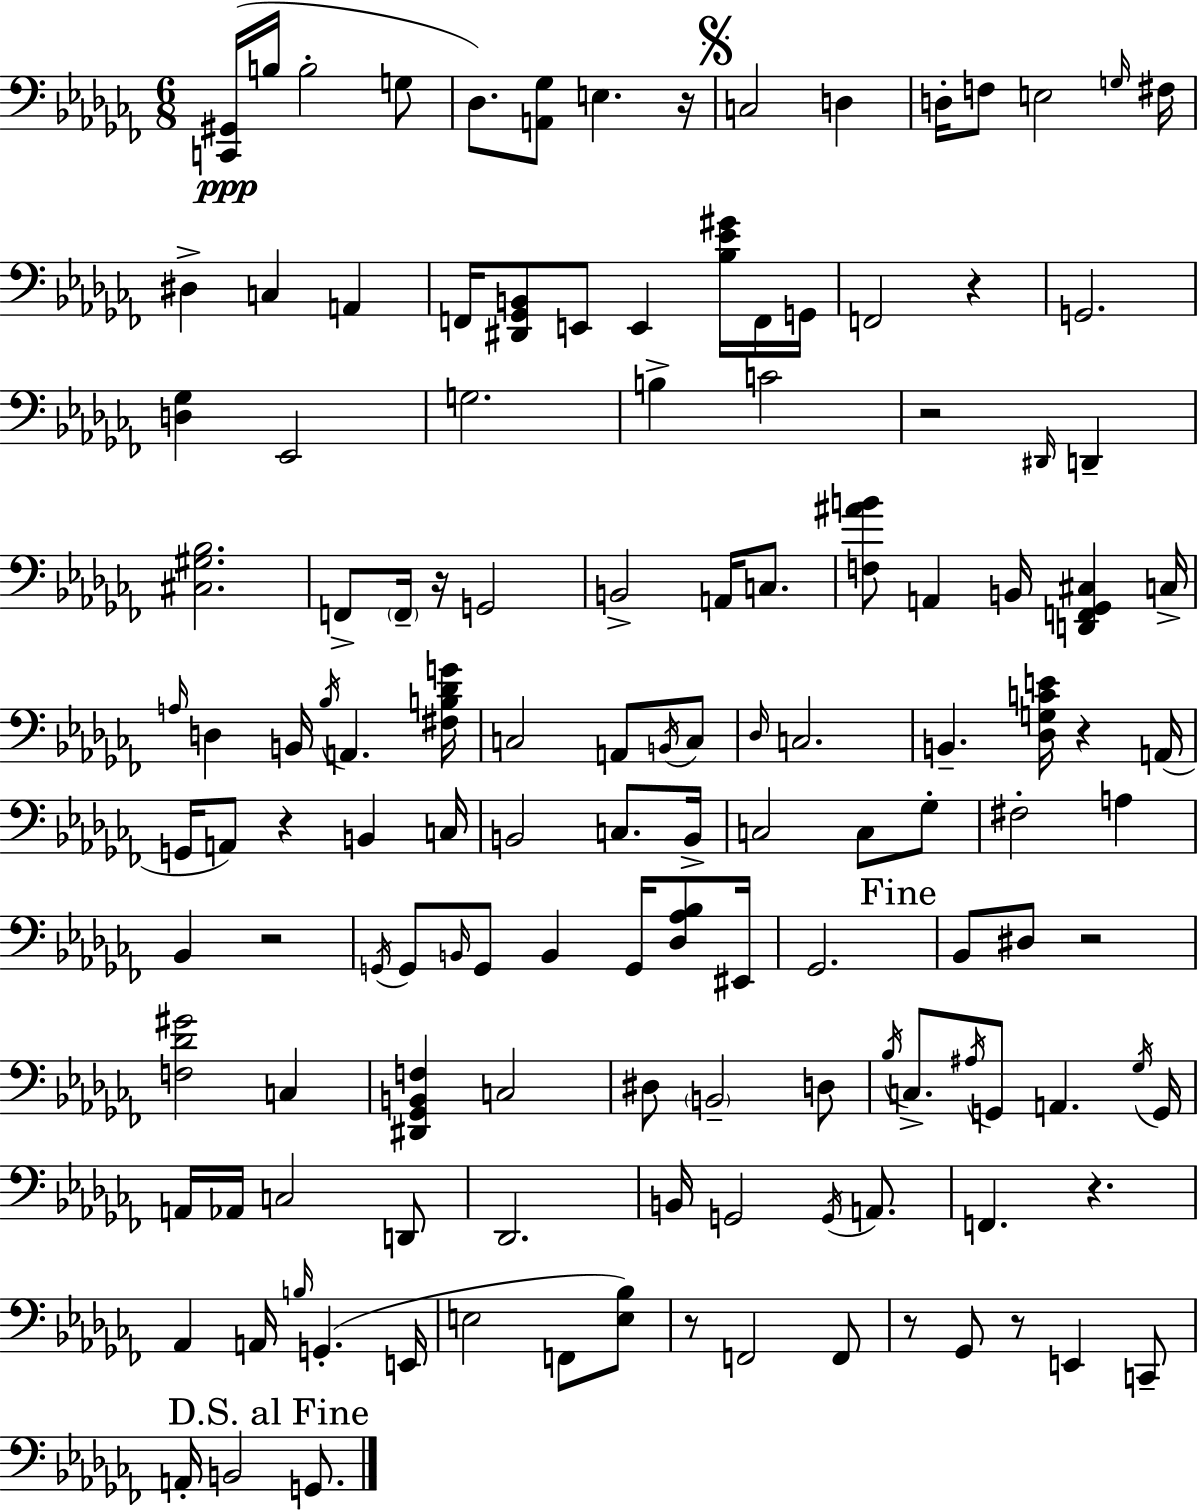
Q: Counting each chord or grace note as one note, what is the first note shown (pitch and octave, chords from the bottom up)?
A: [C2,G#2]